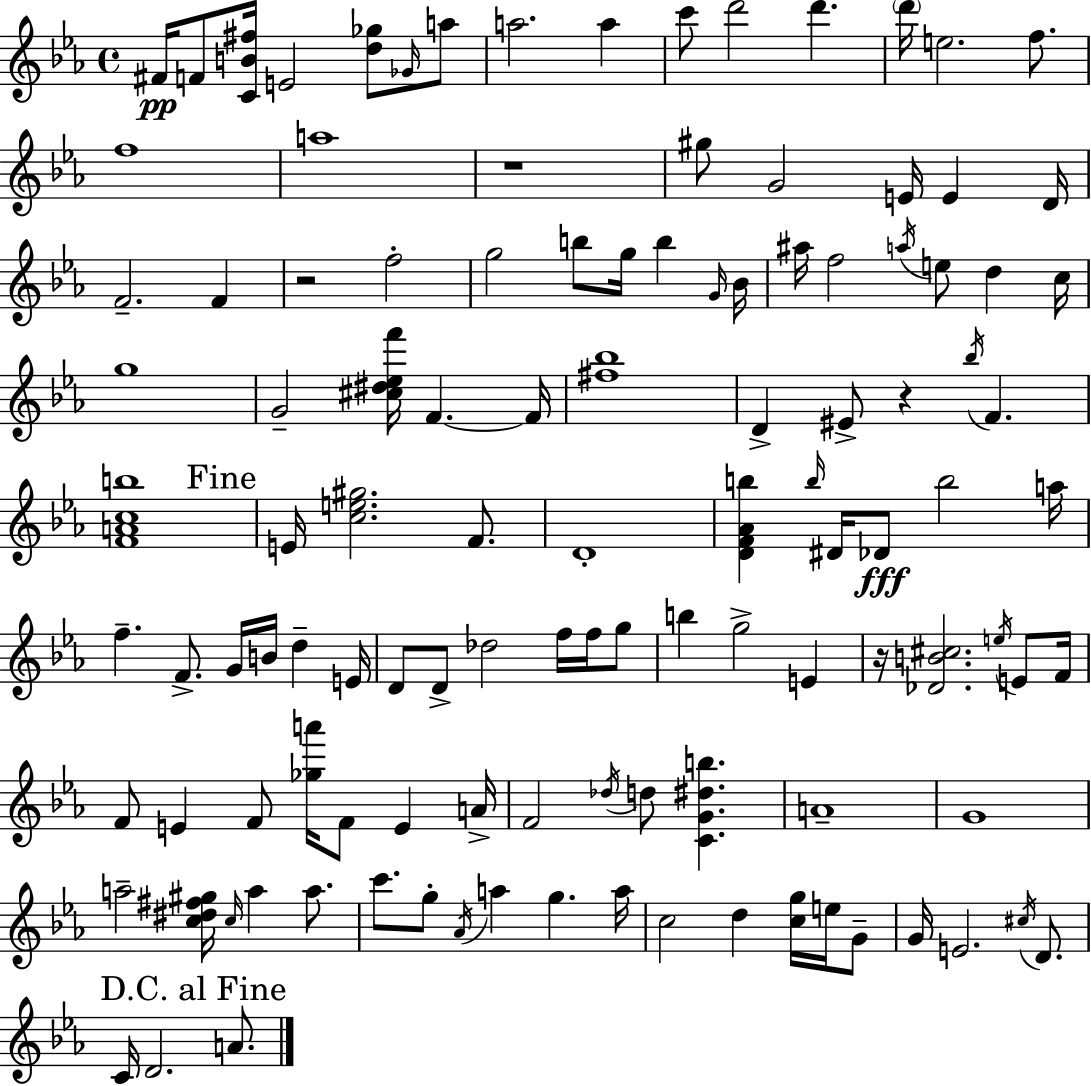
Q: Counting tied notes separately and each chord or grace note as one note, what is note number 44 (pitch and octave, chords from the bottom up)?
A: D4